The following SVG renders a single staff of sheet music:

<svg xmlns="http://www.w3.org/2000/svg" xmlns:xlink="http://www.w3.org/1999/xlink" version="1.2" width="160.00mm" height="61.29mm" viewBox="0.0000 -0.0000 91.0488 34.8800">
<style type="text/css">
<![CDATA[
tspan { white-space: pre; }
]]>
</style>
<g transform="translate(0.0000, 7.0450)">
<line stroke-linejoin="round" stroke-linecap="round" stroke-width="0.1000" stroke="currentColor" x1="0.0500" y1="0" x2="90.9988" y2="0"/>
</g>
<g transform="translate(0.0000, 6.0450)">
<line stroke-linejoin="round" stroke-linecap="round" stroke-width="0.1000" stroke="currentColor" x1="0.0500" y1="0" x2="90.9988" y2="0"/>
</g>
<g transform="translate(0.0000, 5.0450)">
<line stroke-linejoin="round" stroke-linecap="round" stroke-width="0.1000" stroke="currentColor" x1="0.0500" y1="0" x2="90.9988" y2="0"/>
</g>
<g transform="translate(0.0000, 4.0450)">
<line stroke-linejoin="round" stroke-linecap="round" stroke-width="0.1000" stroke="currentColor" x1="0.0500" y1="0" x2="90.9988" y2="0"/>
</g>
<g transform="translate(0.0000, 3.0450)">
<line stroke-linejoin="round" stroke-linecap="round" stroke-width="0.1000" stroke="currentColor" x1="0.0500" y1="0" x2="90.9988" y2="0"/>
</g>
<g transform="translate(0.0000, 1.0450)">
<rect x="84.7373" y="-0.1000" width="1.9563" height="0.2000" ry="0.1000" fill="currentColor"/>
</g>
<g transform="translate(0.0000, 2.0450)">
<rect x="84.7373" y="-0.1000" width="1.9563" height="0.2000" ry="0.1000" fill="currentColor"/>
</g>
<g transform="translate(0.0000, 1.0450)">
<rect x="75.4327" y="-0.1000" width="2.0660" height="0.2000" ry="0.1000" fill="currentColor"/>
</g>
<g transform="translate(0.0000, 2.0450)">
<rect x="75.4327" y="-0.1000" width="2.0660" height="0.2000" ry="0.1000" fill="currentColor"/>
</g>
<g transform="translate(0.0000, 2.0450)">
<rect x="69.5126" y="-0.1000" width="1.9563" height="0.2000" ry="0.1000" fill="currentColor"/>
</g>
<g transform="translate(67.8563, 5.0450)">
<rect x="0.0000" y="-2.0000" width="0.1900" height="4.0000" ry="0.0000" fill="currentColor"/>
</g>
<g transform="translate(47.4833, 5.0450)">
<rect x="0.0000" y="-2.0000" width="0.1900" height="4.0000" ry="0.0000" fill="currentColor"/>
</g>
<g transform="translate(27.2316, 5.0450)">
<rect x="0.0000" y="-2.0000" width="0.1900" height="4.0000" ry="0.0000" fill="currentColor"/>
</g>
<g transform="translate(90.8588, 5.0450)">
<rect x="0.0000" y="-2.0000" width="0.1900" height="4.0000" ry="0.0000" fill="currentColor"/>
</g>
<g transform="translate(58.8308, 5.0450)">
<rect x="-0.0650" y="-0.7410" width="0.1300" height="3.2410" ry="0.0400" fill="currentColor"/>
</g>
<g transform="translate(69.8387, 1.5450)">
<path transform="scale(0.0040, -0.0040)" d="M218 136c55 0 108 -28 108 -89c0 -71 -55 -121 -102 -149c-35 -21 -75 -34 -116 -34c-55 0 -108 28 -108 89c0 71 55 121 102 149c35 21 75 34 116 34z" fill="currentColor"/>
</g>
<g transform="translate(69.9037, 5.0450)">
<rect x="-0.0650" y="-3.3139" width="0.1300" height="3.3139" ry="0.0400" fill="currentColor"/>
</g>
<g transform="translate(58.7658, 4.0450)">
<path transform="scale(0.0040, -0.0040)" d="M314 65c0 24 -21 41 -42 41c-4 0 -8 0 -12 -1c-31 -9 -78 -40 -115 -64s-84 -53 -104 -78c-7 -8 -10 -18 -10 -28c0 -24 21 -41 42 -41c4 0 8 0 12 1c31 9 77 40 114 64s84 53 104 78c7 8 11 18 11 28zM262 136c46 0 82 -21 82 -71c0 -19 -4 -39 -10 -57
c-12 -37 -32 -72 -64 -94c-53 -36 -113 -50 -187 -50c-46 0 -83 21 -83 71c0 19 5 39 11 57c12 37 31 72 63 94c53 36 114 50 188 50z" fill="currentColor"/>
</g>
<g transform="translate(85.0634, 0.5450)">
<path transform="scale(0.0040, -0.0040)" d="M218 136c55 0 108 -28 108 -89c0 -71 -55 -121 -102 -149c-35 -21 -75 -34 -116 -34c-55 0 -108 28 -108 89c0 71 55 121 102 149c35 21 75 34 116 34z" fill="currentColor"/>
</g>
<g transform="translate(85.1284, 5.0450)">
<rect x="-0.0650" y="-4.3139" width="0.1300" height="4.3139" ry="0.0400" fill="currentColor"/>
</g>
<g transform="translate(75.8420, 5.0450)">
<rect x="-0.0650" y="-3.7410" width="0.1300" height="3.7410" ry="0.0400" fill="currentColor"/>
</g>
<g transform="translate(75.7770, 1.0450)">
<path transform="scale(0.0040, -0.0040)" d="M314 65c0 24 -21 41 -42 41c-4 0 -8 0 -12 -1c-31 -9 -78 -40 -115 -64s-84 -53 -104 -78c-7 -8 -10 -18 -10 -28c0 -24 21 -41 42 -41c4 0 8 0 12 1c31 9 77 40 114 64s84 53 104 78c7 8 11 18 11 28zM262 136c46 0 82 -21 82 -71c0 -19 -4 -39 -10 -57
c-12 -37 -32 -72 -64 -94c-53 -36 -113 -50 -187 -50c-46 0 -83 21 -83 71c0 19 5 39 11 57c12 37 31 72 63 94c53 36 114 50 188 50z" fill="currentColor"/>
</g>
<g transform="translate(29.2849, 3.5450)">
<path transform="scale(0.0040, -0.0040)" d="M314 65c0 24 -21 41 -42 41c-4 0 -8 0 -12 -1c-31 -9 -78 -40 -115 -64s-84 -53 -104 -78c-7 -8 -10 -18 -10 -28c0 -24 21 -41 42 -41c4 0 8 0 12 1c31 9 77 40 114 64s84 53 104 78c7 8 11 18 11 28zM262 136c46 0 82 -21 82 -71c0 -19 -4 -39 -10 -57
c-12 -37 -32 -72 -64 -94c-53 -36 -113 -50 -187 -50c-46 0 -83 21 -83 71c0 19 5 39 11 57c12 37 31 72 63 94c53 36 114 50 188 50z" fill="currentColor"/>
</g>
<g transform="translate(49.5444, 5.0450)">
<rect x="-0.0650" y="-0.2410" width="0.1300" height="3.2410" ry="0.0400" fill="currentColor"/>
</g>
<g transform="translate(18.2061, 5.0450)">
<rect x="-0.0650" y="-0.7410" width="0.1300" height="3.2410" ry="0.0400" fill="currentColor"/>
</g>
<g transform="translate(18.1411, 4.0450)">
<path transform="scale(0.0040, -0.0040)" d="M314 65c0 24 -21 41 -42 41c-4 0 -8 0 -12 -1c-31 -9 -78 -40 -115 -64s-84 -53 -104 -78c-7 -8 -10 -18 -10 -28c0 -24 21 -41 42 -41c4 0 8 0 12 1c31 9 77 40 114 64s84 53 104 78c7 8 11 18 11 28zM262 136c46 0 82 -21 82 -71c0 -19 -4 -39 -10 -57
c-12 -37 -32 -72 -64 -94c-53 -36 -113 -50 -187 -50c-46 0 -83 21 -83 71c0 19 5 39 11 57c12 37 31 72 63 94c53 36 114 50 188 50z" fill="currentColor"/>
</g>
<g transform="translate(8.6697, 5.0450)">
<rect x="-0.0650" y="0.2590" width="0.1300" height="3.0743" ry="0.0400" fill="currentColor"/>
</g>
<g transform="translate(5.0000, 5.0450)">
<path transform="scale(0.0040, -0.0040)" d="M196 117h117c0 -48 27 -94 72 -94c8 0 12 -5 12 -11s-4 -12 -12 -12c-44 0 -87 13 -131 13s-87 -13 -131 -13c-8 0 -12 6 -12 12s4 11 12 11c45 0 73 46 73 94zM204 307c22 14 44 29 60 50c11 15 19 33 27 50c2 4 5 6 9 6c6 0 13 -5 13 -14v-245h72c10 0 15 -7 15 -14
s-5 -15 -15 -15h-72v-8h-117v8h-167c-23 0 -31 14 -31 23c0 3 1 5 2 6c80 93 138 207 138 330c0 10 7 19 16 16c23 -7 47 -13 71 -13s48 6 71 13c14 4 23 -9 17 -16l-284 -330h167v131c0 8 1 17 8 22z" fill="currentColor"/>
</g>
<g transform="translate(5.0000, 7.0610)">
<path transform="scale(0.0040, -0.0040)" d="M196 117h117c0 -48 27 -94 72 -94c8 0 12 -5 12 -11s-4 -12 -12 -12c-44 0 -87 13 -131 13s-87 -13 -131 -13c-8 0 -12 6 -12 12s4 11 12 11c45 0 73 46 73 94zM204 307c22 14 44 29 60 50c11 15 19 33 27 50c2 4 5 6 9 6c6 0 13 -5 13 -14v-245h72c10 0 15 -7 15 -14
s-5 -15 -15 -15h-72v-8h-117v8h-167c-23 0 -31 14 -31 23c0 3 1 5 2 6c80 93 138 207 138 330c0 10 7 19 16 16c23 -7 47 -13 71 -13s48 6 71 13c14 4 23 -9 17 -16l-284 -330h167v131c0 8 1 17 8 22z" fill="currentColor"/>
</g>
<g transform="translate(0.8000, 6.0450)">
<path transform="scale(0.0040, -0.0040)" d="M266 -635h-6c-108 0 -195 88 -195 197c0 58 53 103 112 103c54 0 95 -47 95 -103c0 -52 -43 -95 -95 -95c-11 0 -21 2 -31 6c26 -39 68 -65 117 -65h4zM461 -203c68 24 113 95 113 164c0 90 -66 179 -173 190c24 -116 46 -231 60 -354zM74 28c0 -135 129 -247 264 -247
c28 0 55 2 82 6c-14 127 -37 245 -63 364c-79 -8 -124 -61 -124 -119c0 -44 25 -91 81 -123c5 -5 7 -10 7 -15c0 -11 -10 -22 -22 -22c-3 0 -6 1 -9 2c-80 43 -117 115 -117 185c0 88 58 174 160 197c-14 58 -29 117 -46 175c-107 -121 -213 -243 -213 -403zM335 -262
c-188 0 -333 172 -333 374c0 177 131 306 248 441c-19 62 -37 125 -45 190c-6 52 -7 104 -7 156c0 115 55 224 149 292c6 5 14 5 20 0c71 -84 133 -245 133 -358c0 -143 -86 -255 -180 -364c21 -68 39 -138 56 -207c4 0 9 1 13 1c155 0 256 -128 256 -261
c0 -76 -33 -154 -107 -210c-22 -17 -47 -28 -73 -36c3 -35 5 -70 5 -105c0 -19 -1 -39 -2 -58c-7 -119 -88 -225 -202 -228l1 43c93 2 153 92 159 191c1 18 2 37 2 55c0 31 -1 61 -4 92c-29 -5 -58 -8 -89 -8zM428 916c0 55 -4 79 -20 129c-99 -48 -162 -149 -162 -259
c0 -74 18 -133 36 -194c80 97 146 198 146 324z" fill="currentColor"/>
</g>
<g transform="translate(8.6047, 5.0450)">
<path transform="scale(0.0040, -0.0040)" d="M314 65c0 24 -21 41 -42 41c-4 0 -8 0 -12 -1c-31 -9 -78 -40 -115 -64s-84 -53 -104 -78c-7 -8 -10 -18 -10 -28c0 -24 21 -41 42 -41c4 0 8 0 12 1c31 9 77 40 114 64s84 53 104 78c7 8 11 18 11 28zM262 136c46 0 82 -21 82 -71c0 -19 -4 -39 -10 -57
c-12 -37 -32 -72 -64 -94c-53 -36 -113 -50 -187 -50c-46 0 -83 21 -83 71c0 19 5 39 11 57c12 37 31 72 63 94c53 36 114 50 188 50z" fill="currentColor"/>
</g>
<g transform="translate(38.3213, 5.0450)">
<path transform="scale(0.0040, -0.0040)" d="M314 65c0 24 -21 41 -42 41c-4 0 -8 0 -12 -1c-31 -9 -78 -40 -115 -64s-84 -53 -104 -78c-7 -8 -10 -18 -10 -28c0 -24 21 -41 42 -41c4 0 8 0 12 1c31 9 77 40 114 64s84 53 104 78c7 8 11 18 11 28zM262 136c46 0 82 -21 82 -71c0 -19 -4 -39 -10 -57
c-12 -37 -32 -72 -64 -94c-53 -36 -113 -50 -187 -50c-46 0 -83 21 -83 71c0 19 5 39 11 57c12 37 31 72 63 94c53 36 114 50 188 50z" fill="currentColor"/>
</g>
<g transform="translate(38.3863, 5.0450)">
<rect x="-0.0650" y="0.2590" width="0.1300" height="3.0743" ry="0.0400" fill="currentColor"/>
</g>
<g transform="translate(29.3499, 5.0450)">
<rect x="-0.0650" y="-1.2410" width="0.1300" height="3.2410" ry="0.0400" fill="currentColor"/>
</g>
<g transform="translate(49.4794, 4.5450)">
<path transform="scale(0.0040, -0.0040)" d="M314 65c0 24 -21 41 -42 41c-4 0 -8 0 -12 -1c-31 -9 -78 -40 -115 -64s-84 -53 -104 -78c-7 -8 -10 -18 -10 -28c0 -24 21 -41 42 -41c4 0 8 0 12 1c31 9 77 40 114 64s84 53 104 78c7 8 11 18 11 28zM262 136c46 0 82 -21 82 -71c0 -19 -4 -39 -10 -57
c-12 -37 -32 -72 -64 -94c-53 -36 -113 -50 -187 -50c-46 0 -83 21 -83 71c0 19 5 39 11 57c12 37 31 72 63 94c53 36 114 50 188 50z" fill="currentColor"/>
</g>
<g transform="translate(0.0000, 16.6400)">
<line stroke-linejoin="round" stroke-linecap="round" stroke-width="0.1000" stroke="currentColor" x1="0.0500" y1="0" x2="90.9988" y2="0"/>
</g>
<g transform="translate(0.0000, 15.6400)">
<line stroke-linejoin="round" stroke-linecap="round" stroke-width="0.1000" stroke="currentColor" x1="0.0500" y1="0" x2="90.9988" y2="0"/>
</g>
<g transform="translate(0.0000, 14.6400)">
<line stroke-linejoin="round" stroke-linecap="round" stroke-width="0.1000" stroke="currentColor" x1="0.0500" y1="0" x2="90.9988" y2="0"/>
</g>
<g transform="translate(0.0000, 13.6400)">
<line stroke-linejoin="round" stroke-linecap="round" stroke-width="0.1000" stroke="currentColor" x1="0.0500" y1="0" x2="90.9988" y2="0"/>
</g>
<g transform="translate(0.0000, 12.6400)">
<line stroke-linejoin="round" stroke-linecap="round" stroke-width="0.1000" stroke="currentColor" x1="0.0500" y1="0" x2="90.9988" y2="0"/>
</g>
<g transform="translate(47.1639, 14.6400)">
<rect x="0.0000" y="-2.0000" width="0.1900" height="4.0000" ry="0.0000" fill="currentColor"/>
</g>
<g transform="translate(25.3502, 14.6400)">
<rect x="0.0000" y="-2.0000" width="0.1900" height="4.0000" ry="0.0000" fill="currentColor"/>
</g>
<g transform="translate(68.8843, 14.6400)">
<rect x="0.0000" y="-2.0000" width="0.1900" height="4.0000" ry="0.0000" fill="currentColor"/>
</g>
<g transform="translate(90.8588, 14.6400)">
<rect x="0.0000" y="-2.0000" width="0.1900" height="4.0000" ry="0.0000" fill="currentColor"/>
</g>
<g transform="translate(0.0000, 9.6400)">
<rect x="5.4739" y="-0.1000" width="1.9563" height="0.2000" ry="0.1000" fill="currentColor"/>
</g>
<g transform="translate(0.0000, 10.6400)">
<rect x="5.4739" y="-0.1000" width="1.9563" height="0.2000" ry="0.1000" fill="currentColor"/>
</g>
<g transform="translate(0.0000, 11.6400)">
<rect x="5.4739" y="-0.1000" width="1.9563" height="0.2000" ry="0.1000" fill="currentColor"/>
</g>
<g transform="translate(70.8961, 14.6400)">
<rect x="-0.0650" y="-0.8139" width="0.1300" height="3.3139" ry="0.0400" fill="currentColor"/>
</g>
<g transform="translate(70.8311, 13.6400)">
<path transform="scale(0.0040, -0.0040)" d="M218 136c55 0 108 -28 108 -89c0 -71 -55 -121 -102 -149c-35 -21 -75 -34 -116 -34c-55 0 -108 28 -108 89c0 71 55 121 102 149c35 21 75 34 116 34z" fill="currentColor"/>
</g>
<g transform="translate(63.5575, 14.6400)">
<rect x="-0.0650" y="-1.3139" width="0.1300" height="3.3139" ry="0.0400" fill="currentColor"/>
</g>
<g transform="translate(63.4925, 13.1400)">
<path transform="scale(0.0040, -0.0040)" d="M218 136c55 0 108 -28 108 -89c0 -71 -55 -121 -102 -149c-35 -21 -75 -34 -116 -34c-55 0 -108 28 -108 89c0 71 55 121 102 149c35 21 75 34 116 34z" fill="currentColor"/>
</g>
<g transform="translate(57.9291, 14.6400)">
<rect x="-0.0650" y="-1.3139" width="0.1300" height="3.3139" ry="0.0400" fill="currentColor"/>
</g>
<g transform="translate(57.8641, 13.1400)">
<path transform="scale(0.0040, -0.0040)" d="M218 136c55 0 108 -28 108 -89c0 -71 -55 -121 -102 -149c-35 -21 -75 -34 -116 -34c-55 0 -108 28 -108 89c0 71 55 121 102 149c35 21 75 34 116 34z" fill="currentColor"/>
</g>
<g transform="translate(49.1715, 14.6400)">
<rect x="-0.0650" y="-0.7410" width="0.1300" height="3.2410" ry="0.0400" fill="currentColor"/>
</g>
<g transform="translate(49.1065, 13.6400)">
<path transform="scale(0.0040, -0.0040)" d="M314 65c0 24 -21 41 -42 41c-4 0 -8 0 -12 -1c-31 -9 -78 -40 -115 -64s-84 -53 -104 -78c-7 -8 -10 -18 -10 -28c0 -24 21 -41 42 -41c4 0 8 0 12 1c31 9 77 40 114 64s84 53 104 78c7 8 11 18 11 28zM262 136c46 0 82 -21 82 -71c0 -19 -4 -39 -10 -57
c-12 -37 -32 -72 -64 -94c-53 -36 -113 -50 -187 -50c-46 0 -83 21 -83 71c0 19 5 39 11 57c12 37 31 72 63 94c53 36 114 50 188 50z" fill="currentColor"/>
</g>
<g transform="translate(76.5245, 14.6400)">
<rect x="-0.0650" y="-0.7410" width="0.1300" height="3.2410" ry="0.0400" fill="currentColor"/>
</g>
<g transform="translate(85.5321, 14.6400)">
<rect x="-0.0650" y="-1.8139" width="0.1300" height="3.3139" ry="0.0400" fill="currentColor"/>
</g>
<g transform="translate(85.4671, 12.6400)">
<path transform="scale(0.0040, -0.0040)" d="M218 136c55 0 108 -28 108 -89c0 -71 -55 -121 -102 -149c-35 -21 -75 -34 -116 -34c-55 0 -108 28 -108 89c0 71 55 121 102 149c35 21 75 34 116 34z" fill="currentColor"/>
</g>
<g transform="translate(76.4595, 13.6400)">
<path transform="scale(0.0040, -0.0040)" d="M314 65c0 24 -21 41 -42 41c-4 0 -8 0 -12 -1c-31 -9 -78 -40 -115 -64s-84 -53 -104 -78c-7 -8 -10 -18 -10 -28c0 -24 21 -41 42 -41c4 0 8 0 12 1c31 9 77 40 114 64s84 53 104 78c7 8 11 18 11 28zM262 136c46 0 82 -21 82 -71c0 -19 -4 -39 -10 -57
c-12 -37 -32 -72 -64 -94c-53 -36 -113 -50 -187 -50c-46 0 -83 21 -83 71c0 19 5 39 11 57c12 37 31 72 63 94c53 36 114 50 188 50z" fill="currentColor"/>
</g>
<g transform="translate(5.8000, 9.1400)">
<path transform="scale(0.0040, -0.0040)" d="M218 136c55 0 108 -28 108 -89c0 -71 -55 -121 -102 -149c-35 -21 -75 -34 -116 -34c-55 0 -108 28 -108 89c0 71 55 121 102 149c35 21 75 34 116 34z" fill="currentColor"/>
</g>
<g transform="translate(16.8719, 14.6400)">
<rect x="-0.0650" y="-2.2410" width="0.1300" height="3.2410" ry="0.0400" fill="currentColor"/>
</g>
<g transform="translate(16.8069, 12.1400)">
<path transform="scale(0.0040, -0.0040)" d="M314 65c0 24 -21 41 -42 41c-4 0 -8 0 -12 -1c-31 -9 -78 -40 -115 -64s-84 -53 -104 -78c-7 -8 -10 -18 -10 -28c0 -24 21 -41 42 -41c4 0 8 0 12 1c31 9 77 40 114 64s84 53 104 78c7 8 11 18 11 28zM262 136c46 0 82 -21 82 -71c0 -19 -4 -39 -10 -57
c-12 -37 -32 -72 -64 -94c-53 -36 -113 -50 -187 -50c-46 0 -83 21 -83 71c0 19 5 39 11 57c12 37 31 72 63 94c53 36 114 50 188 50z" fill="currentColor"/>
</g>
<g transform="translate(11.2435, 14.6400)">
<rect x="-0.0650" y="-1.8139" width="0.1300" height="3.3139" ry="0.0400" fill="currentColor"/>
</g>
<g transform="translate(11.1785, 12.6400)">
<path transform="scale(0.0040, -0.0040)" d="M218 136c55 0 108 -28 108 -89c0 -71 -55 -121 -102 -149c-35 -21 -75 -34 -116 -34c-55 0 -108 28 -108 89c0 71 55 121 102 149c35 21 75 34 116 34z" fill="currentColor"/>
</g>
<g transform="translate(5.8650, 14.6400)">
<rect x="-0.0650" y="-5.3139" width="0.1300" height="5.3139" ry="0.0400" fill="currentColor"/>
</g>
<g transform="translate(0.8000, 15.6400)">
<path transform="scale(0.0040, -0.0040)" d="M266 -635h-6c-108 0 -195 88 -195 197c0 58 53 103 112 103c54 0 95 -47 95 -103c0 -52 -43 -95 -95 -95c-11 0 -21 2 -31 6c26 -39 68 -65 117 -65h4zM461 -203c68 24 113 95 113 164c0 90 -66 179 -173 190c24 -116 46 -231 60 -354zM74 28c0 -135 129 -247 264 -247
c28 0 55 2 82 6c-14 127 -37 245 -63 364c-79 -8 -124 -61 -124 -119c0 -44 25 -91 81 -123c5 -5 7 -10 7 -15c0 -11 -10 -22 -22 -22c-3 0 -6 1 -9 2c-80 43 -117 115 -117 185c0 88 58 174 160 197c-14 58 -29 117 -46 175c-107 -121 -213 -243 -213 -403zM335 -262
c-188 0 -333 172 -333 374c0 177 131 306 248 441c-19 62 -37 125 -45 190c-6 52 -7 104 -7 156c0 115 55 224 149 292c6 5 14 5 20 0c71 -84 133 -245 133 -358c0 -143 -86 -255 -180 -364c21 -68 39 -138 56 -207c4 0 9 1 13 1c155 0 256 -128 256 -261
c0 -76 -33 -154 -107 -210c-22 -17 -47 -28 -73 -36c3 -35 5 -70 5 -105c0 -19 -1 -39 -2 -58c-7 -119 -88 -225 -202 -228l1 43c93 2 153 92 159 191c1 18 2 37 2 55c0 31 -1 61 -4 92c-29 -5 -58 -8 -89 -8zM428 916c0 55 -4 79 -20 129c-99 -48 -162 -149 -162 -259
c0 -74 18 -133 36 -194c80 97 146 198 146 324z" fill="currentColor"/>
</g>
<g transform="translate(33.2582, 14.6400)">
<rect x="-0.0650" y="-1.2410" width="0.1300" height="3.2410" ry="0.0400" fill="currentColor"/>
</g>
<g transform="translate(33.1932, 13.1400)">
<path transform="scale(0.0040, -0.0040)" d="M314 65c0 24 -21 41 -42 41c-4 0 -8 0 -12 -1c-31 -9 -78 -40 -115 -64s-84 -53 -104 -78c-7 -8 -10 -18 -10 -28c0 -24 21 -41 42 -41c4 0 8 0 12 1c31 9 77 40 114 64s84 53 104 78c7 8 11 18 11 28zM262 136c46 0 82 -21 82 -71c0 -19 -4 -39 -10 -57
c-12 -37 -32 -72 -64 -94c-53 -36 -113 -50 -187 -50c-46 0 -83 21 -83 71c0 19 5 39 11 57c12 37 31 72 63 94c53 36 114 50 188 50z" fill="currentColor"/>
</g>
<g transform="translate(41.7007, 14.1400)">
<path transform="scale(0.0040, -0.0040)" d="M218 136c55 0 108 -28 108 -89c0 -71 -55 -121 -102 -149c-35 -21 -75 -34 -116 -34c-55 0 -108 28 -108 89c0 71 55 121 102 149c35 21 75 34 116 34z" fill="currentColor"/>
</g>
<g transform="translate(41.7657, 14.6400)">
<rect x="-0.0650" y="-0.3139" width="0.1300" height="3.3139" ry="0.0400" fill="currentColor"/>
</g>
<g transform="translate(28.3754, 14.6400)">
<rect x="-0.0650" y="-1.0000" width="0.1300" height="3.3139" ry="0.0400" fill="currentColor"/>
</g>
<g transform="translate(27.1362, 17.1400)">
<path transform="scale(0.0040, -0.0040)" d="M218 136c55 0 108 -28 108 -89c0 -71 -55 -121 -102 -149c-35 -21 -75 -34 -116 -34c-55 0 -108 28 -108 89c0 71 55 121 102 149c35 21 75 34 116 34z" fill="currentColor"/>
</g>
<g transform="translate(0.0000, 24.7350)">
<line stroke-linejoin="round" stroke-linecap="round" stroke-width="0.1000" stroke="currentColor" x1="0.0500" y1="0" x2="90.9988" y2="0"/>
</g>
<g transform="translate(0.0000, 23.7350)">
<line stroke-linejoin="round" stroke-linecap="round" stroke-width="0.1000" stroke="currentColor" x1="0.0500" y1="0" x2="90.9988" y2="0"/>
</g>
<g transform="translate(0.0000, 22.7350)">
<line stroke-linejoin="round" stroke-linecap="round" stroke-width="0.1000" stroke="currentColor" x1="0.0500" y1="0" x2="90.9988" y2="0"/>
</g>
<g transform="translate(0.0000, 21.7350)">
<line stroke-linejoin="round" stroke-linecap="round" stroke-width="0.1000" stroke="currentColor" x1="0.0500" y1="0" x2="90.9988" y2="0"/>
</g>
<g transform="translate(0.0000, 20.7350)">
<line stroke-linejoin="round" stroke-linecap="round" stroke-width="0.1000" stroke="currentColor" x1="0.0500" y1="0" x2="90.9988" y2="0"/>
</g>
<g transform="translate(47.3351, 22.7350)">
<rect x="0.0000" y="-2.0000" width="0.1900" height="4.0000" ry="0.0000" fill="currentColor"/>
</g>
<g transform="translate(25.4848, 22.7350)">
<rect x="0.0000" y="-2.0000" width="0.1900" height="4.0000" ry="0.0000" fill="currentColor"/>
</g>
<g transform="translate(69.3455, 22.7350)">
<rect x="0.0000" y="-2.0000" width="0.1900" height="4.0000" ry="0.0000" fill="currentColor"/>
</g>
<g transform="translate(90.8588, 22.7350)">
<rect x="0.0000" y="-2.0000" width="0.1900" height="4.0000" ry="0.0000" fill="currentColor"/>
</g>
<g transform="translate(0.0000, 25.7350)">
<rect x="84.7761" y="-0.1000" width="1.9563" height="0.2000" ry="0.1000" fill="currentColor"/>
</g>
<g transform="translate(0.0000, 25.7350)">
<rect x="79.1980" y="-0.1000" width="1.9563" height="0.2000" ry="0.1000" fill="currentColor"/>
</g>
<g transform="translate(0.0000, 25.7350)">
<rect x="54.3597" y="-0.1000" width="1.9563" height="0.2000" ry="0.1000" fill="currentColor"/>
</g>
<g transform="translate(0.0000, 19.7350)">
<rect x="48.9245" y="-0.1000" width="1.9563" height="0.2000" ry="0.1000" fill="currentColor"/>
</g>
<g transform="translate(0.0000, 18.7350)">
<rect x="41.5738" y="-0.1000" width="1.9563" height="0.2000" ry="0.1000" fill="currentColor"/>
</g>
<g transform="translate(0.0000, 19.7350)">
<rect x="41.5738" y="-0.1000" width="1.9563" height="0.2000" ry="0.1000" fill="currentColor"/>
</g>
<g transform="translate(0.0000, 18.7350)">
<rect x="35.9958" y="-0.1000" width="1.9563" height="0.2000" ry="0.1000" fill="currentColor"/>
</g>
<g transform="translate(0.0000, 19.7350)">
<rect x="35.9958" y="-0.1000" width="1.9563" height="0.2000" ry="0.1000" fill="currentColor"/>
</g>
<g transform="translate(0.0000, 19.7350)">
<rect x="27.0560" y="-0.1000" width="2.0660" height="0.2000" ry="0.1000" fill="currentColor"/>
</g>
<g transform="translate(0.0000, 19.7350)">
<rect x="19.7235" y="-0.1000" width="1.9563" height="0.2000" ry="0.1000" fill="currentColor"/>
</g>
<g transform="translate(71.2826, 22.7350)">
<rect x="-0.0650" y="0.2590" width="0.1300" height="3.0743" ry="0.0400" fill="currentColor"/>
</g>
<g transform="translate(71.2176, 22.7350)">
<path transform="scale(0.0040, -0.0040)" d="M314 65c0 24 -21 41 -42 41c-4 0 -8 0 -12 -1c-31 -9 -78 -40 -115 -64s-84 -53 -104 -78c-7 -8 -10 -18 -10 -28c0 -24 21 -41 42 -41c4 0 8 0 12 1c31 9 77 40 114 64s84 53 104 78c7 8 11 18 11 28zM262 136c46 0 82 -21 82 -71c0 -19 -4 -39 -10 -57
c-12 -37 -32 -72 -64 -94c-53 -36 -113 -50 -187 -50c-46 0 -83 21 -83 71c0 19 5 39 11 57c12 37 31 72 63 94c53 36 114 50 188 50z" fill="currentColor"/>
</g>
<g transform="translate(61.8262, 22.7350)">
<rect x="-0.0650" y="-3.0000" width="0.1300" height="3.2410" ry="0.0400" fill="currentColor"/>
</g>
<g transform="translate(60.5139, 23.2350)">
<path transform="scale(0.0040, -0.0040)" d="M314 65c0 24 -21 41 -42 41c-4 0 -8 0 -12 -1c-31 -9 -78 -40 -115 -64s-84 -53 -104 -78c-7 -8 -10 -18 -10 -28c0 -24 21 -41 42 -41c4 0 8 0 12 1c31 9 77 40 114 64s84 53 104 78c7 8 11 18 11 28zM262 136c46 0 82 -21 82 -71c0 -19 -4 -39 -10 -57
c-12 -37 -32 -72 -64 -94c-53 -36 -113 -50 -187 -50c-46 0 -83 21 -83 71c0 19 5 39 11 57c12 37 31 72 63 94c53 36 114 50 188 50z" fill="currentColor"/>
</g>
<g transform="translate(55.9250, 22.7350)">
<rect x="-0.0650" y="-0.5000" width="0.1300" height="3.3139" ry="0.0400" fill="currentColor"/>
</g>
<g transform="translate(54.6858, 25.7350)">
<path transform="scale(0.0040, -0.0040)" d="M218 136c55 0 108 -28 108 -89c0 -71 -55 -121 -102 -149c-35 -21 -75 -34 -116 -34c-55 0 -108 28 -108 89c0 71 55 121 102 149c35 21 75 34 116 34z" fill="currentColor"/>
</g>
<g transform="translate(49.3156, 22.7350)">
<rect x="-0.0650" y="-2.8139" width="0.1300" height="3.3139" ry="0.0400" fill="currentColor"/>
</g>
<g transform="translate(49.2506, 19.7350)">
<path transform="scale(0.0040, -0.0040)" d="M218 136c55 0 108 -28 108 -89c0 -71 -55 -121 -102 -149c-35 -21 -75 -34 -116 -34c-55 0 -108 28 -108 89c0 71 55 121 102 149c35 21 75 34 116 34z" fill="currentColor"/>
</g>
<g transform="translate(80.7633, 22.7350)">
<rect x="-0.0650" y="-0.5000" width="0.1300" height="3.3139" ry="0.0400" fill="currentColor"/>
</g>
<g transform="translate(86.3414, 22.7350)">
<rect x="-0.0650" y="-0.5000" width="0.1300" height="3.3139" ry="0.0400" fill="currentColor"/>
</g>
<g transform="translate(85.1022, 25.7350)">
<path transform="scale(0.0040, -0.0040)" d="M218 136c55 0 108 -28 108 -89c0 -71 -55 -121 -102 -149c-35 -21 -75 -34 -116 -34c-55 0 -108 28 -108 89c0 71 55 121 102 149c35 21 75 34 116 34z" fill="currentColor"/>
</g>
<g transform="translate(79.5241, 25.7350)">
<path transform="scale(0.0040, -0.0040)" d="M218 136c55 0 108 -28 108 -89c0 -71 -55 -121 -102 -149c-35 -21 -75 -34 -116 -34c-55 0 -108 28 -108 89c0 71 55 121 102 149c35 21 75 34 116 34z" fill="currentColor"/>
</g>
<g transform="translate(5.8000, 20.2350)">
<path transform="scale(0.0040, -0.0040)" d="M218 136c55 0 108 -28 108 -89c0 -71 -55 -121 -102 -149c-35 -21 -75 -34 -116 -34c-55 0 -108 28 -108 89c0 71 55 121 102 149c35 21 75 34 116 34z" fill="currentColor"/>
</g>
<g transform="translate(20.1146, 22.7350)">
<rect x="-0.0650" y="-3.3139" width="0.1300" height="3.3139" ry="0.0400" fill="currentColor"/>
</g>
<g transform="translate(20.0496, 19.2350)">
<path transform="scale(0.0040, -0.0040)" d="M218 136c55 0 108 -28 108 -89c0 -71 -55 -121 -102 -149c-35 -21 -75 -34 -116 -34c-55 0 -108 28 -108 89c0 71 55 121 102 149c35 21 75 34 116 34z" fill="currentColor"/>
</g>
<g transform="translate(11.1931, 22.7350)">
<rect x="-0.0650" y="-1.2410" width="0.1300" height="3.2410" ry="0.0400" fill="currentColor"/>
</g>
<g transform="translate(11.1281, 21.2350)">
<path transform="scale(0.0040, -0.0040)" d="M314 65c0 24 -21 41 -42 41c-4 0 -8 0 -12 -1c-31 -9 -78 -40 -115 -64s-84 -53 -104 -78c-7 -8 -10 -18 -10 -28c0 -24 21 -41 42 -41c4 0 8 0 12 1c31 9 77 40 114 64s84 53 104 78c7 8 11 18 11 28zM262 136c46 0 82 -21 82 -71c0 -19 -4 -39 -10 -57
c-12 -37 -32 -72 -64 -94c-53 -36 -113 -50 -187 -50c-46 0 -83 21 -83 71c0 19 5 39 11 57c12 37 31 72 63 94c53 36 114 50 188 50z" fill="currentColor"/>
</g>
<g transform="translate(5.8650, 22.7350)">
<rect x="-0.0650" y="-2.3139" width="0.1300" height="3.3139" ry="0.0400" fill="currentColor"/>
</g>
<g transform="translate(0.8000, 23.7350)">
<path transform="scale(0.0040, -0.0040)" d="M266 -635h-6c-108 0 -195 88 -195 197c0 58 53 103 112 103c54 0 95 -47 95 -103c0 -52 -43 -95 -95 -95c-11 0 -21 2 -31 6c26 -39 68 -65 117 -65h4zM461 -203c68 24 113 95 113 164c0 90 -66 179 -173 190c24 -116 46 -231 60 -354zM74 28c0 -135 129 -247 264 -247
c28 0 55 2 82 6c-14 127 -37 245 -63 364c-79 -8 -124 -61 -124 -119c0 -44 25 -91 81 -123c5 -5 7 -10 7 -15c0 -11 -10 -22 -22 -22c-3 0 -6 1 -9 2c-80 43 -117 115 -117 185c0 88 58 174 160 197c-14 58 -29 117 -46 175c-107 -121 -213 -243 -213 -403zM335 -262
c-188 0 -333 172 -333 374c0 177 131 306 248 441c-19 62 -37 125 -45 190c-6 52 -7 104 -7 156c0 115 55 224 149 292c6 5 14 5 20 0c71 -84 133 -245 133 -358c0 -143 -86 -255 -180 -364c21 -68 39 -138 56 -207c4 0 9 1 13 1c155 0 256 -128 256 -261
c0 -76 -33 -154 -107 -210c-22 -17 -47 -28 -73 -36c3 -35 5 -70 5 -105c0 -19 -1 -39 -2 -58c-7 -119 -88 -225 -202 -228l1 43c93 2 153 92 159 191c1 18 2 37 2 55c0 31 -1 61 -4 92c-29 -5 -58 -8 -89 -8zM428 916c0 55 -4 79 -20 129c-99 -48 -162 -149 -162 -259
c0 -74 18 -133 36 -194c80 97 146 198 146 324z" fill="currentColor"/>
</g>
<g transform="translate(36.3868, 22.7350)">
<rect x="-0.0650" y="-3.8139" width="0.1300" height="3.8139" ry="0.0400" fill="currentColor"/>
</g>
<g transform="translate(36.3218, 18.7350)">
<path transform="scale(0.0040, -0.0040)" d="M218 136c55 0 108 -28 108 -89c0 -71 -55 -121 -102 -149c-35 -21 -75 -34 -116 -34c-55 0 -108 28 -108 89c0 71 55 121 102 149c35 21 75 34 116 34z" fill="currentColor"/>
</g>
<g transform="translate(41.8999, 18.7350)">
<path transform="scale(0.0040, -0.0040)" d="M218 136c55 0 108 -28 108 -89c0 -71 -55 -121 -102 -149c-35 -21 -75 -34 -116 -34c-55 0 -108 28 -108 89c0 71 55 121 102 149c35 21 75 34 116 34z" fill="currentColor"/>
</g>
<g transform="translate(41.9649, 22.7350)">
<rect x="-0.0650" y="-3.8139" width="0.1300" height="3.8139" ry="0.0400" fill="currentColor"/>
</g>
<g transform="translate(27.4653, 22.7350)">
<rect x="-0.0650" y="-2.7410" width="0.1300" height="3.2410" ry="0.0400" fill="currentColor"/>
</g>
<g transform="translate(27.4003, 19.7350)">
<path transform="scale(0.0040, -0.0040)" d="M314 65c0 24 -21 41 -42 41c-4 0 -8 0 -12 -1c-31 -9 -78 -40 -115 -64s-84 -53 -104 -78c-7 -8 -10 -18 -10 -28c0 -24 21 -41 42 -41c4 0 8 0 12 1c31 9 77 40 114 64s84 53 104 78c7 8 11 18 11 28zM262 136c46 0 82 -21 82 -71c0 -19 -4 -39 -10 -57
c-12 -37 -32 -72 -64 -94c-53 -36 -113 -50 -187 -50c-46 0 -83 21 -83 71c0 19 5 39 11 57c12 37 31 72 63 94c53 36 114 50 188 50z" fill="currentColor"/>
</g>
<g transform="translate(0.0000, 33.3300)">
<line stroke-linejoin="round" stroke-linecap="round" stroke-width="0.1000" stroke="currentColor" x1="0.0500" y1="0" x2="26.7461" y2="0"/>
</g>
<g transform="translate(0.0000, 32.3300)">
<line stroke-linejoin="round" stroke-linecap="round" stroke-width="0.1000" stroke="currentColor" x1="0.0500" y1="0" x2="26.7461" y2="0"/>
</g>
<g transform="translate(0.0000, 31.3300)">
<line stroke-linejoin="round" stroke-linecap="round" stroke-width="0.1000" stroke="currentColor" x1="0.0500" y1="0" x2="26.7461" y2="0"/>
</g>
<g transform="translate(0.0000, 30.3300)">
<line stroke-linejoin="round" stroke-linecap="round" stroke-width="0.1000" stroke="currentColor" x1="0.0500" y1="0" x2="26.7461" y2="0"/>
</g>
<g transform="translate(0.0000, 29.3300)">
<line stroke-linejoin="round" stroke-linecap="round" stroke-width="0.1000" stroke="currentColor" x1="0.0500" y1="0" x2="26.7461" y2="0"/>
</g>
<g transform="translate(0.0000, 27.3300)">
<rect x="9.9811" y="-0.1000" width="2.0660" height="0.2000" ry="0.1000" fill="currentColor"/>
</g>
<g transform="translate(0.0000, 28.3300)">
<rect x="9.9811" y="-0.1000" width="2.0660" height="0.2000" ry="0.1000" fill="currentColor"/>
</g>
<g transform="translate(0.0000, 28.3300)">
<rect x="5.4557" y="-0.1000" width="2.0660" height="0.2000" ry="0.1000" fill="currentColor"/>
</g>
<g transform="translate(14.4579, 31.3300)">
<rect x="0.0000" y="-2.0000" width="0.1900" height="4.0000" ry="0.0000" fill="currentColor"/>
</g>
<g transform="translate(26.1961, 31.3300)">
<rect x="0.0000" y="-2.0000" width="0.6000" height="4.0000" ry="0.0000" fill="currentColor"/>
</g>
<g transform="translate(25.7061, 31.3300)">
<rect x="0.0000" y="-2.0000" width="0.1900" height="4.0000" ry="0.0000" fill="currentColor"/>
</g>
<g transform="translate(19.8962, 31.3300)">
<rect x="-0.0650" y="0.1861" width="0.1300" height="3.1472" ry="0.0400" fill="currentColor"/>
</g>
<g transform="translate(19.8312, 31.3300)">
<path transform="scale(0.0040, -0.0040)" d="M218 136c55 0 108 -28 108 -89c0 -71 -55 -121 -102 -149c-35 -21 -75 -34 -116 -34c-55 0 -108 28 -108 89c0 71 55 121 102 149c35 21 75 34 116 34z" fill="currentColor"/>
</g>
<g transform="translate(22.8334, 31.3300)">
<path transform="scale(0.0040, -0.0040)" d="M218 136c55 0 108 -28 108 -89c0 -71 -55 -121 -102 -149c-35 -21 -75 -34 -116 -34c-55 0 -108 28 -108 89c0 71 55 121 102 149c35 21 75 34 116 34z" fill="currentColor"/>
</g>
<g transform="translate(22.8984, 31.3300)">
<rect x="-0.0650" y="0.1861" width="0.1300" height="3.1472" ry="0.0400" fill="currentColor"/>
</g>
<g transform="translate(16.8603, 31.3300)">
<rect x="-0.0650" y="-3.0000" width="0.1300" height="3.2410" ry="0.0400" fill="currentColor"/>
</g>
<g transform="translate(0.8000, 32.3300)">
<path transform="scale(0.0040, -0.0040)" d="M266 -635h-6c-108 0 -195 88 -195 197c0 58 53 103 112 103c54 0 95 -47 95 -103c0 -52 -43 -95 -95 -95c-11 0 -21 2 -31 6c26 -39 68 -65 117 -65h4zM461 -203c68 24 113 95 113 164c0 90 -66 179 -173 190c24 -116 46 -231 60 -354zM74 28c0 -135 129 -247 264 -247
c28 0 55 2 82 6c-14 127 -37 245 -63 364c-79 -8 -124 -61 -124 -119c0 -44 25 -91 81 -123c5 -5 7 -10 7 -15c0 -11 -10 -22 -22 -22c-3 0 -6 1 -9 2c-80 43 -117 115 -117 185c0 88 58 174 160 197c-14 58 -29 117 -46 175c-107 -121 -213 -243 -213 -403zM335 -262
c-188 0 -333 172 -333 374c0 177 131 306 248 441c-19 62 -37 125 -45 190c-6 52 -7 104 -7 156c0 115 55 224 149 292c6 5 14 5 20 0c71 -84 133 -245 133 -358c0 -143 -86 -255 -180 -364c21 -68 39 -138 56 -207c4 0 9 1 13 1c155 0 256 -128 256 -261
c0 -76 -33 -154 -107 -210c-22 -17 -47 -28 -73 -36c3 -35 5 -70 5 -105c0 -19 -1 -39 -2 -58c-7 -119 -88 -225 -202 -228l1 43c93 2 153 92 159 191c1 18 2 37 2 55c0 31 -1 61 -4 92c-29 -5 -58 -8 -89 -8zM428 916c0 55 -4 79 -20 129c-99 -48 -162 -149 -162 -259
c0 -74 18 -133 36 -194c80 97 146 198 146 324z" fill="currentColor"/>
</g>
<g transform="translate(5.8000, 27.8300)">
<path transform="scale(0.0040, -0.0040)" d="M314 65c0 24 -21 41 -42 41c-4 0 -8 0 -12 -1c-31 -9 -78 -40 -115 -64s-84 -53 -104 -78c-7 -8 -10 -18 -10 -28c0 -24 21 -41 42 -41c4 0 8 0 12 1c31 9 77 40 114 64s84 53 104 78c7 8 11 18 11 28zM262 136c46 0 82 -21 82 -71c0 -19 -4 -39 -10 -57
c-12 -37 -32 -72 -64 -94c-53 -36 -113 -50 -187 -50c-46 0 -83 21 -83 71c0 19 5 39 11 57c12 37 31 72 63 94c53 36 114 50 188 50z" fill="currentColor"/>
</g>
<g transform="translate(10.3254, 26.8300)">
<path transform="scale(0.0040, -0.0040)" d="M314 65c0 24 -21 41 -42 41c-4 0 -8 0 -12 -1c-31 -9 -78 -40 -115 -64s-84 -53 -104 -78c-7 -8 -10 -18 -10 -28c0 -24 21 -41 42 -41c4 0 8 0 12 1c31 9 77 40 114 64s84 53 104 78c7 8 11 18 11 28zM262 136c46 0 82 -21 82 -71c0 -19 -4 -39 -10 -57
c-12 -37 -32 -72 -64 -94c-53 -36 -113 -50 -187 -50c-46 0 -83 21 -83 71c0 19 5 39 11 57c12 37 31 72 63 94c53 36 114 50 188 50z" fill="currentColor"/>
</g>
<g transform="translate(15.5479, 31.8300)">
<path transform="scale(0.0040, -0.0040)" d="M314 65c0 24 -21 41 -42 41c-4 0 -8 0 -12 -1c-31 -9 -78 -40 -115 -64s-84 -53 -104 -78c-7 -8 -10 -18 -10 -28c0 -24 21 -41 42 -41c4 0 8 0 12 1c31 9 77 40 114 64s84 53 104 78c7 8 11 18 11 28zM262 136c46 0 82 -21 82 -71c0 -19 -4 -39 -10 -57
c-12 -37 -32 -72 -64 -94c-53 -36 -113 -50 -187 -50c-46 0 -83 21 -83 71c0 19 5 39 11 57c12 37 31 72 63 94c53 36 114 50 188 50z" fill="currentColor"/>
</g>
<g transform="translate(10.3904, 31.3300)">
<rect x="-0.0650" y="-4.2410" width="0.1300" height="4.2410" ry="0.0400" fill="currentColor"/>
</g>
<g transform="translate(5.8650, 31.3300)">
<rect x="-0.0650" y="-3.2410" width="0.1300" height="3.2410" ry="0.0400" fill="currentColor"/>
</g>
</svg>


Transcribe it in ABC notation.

X:1
T:
M:4/4
L:1/8
K:C
B4 d4 | e4 B4 | c4 d4 | b2 c'4 d'2 |
f'2 f2 g4 | D2 e4 c2 | d4 e2 e2 | d2 d4 f2 |
g2 e4 b2 | a4 c'2 c'2 | a2 C2 A4 | B4 C2 C2 |
b4 d'4 | A4 B2 B2 |]